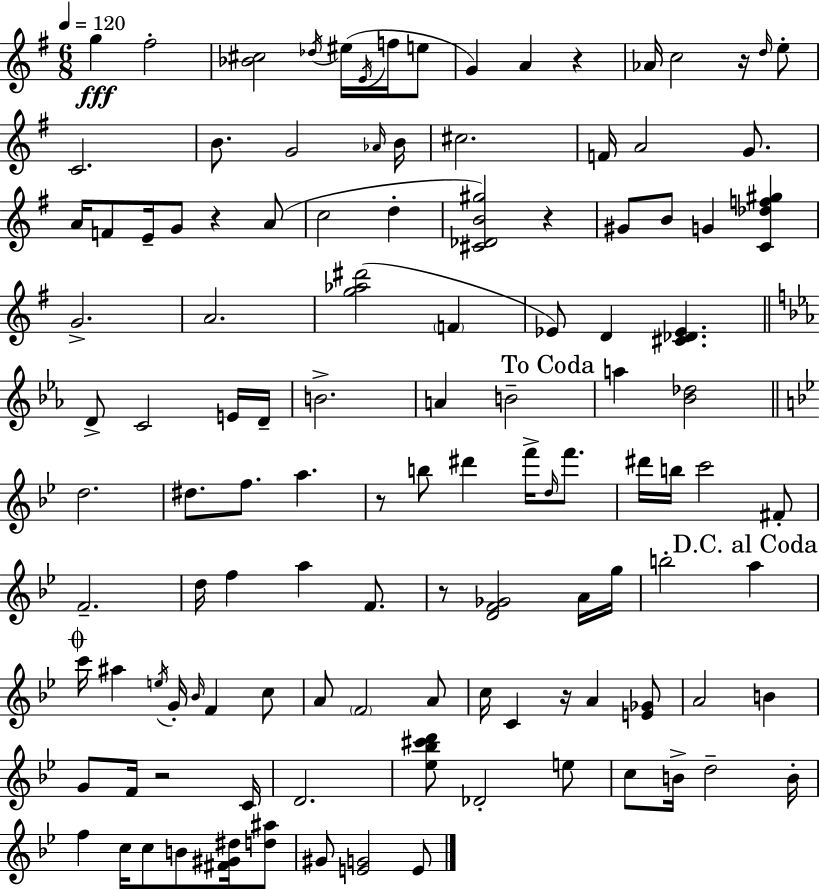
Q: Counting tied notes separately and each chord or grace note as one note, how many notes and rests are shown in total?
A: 118